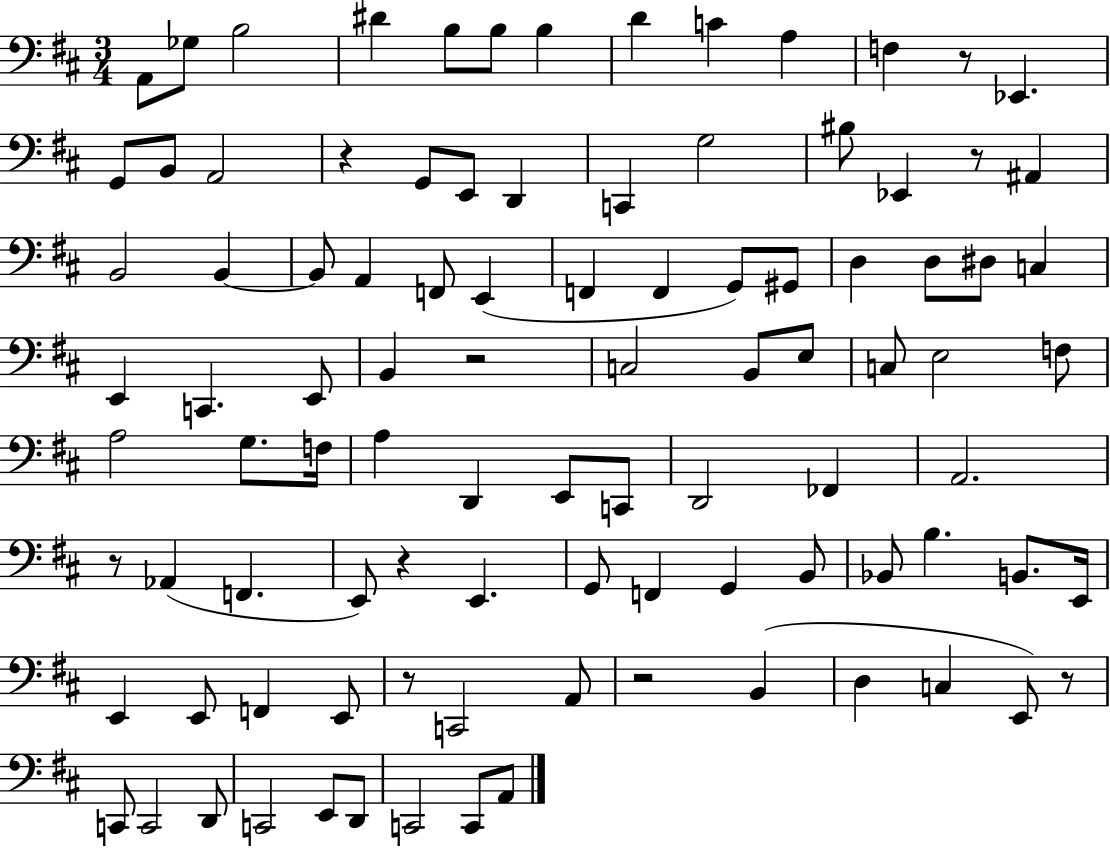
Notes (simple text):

A2/e Gb3/e B3/h D#4/q B3/e B3/e B3/q D4/q C4/q A3/q F3/q R/e Eb2/q. G2/e B2/e A2/h R/q G2/e E2/e D2/q C2/q G3/h B#3/e Eb2/q R/e A#2/q B2/h B2/q B2/e A2/q F2/e E2/q F2/q F2/q G2/e G#2/e D3/q D3/e D#3/e C3/q E2/q C2/q. E2/e B2/q R/h C3/h B2/e E3/e C3/e E3/h F3/e A3/h G3/e. F3/s A3/q D2/q E2/e C2/e D2/h Fb2/q A2/h. R/e Ab2/q F2/q. E2/e R/q E2/q. G2/e F2/q G2/q B2/e Bb2/e B3/q. B2/e. E2/s E2/q E2/e F2/q E2/e R/e C2/h A2/e R/h B2/q D3/q C3/q E2/e R/e C2/e C2/h D2/e C2/h E2/e D2/e C2/h C2/e A2/e